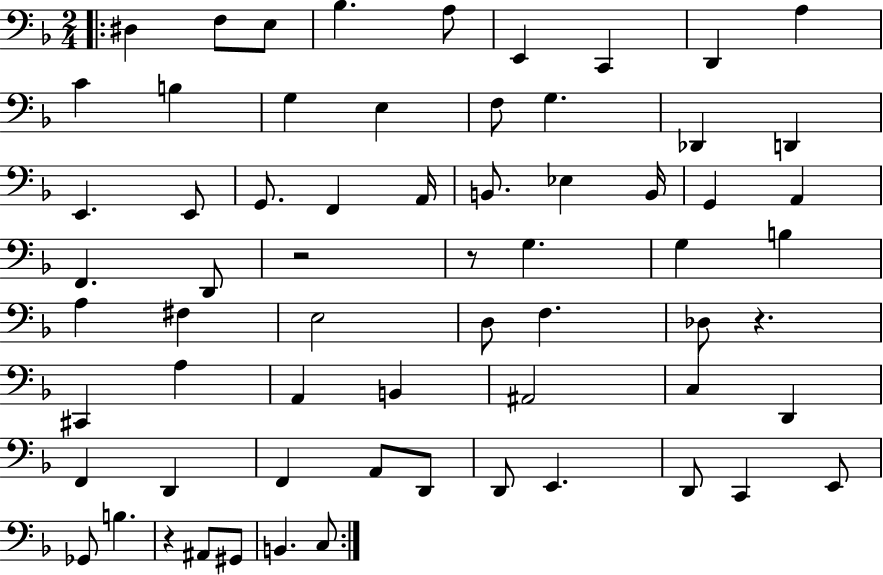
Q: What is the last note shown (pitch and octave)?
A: C3